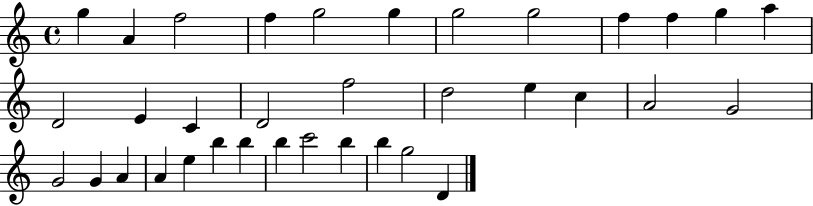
{
  \clef treble
  \time 4/4
  \defaultTimeSignature
  \key c \major
  g''4 a'4 f''2 | f''4 g''2 g''4 | g''2 g''2 | f''4 f''4 g''4 a''4 | \break d'2 e'4 c'4 | d'2 f''2 | d''2 e''4 c''4 | a'2 g'2 | \break g'2 g'4 a'4 | a'4 e''4 b''4 b''4 | b''4 c'''2 b''4 | b''4 g''2 d'4 | \break \bar "|."
}